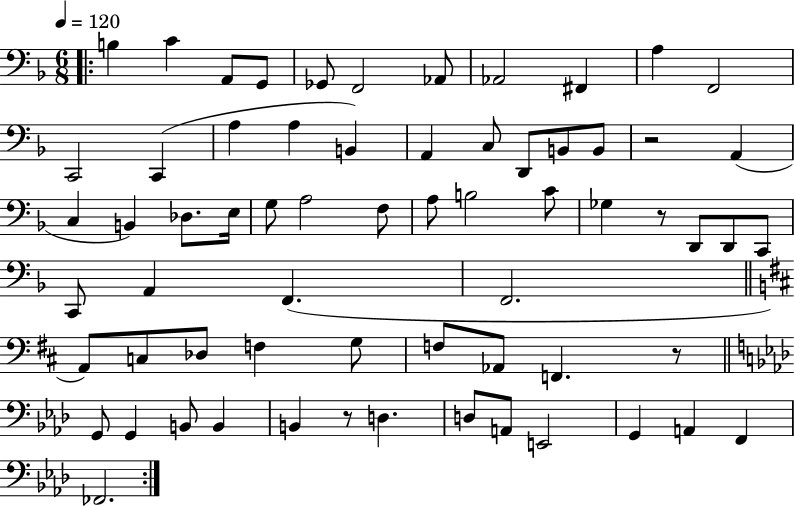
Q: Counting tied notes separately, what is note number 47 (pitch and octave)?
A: Ab2